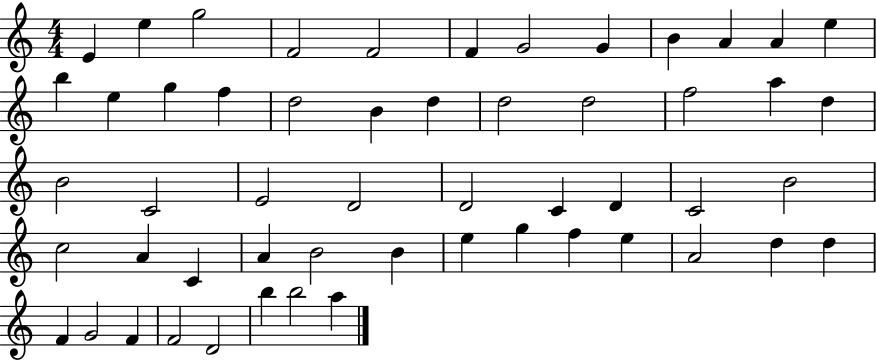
{
  \clef treble
  \numericTimeSignature
  \time 4/4
  \key c \major
  e'4 e''4 g''2 | f'2 f'2 | f'4 g'2 g'4 | b'4 a'4 a'4 e''4 | \break b''4 e''4 g''4 f''4 | d''2 b'4 d''4 | d''2 d''2 | f''2 a''4 d''4 | \break b'2 c'2 | e'2 d'2 | d'2 c'4 d'4 | c'2 b'2 | \break c''2 a'4 c'4 | a'4 b'2 b'4 | e''4 g''4 f''4 e''4 | a'2 d''4 d''4 | \break f'4 g'2 f'4 | f'2 d'2 | b''4 b''2 a''4 | \bar "|."
}